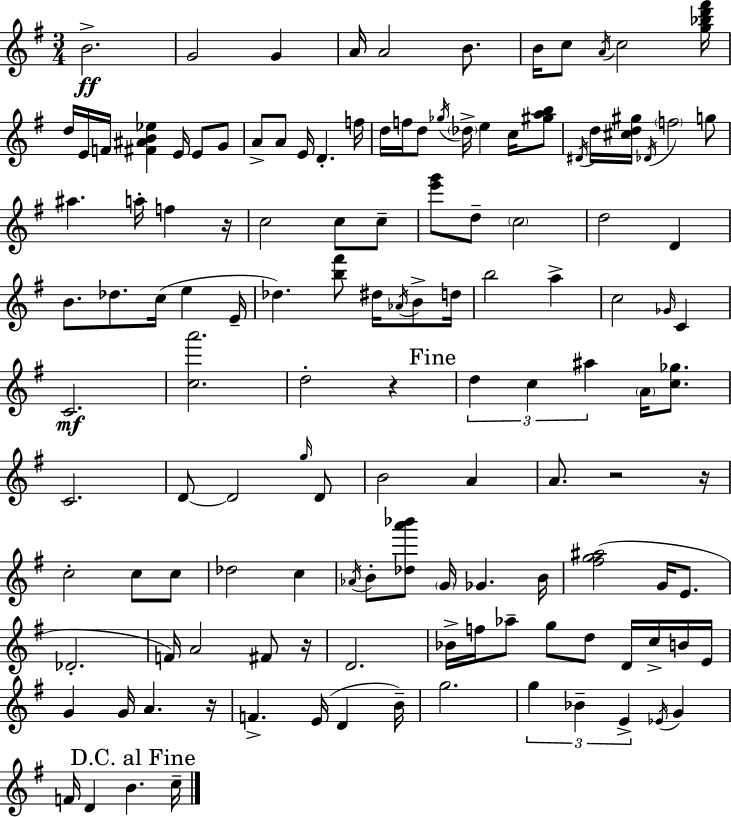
X:1
T:
M:3/4
L:1/8
K:G
!ff!!accent!B6 | G4 G2 | A/2 A4 B3/2 | B/2 c {/A/2} c4 [g_bd'f']/2 |
d/2 E/2 =F/2 [^F^AB_e]2 =E/2 =E G | !accent!A A E/2 .D3 =f/2 | d/2 =f/2 d {/_g/2} !accent!_d/2 e2 c/2 [^gab] | {/^D/2} =d/2 [^c=d^g]/2 {/_D/2} =f4 =g |
^a3 .=a/2 =f2 z/2 | c4 c !tenuto!c | [e'g'] !tenuto!d c4 | d4 D2 |
B3/2 _d3/2 (c/2 e2 !tenuto!E/2 | _d3) [bf'] ^d/2 {/_A/2} !accent!B =d/2 | b4 !accent!a2 | c4 {_G/2} C2 |
!mf!C6 | [ca']6 | .d4 z2 "^Fine"| (3d2 c2 ^a2 =A/2 [c_g]3/2 |
C6 | D- D4 {g/2} D | B4 A2 | A3/2 z4 z/2 |
.c4 c c | _d4 c2 | {/_A/2} .B [_d=a'_b'] G/2 _G3 =B/2 | ([fg^a]4 G/2 E3/2 |
._D6 | =F/2) A4 ^F z/2 | D6 | !accent!_B/2 =f/2 !tenuto!_a g d D/2 !accent!c/2 =B/2 E/2 |
G2 G/2 A3 z/2 | !accent!=F3 (E/2 D2 !tenuto!B/2) | g6 | (3g2 !tenuto!_B2 !accent!E2 {/_E/2} G2 |
=F/2 D2 B3 !tenuto!c/2 "^D.C. al Fine"|]